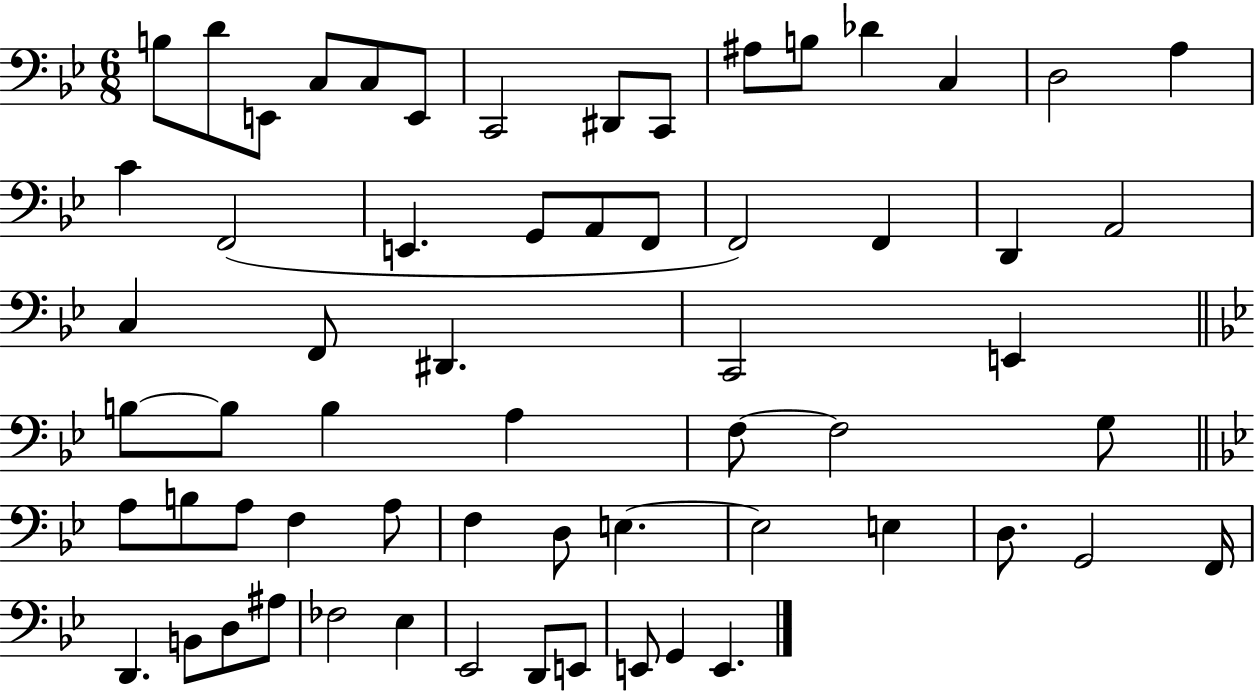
{
  \clef bass
  \numericTimeSignature
  \time 6/8
  \key bes \major
  b8 d'8 e,8 c8 c8 e,8 | c,2 dis,8 c,8 | ais8 b8 des'4 c4 | d2 a4 | \break c'4 f,2( | e,4. g,8 a,8 f,8 | f,2) f,4 | d,4 a,2 | \break c4 f,8 dis,4. | c,2 e,4 | \bar "||" \break \key bes \major b8~ b8 b4 a4 | f8~ f2 g8 | \bar "||" \break \key bes \major a8 b8 a8 f4 a8 | f4 d8 e4.~ | e2 e4 | d8. g,2 f,16 | \break d,4. b,8 d8 ais8 | fes2 ees4 | ees,2 d,8 e,8 | e,8 g,4 e,4. | \break \bar "|."
}